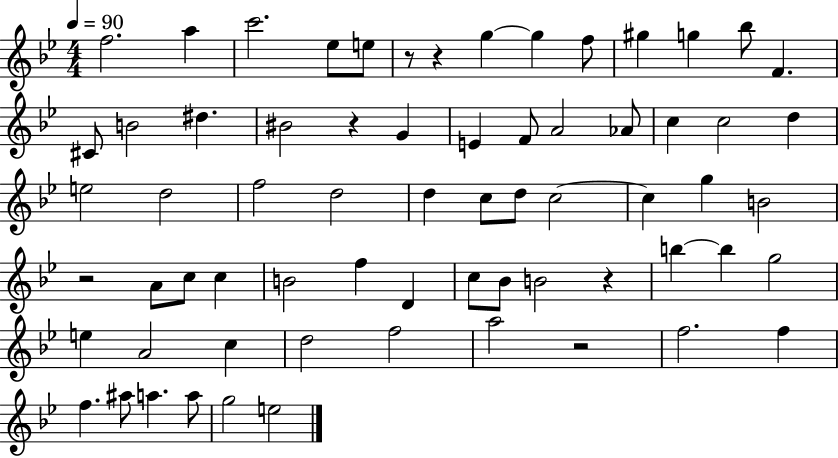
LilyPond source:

{
  \clef treble
  \numericTimeSignature
  \time 4/4
  \key bes \major
  \tempo 4 = 90
  f''2. a''4 | c'''2. ees''8 e''8 | r8 r4 g''4~ g''4 f''8 | gis''4 g''4 bes''8 f'4. | \break cis'8 b'2 dis''4. | bis'2 r4 g'4 | e'4 f'8 a'2 aes'8 | c''4 c''2 d''4 | \break e''2 d''2 | f''2 d''2 | d''4 c''8 d''8 c''2~ | c''4 g''4 b'2 | \break r2 a'8 c''8 c''4 | b'2 f''4 d'4 | c''8 bes'8 b'2 r4 | b''4~ b''4 g''2 | \break e''4 a'2 c''4 | d''2 f''2 | a''2 r2 | f''2. f''4 | \break f''4. ais''8 a''4. a''8 | g''2 e''2 | \bar "|."
}